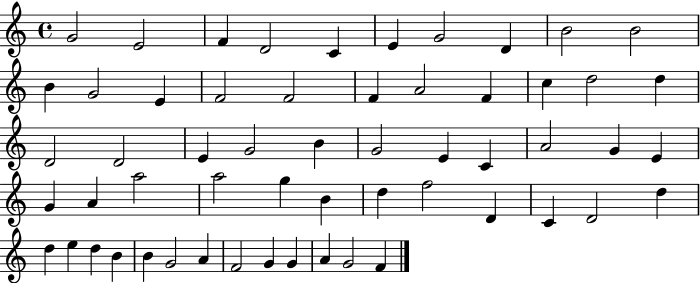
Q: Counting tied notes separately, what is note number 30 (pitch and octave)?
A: A4